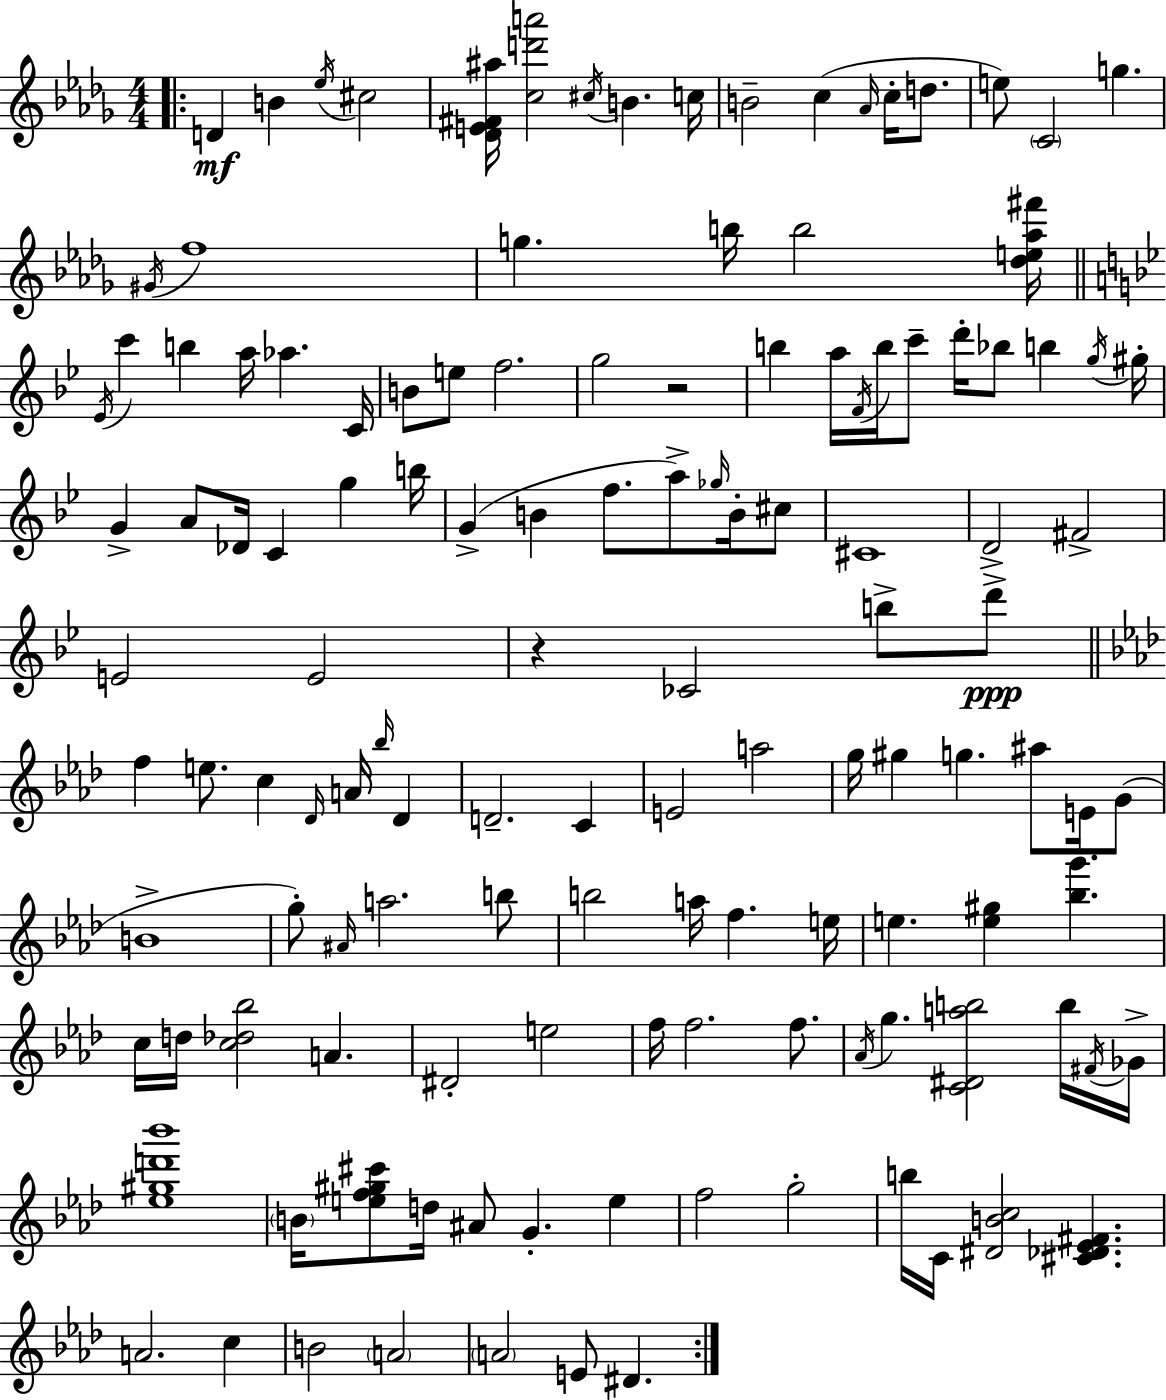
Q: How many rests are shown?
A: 2